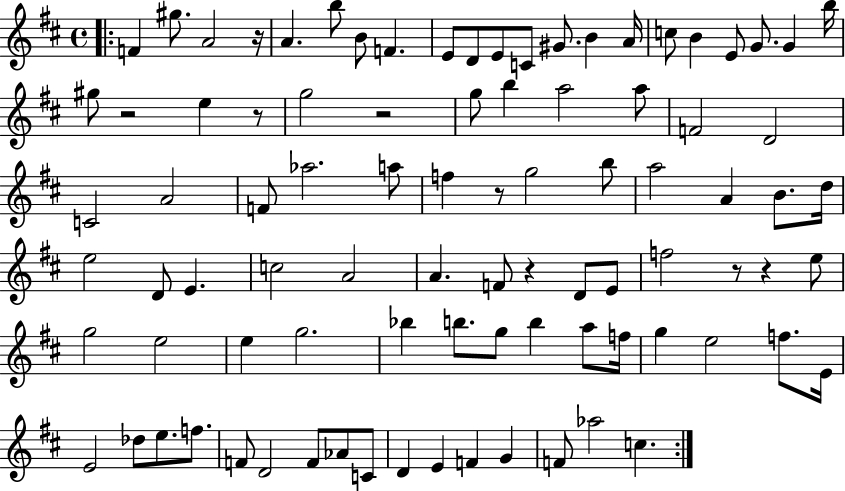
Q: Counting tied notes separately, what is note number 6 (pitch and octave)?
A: B4